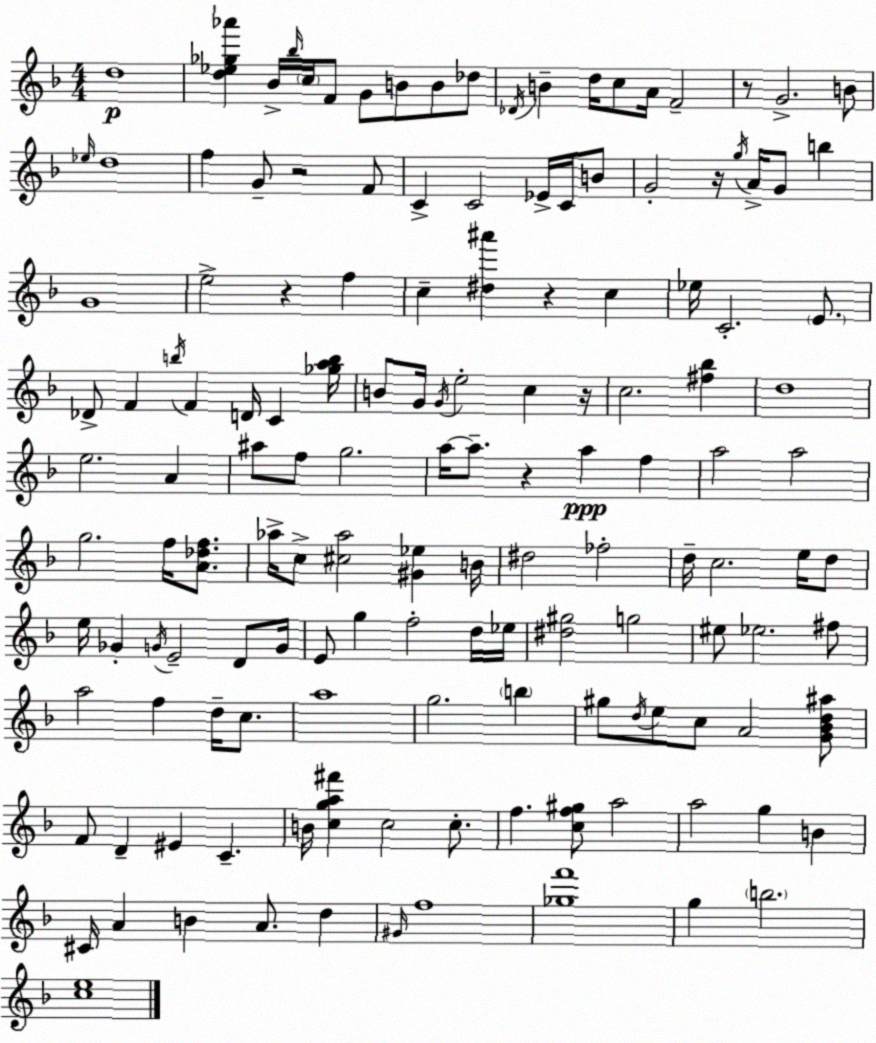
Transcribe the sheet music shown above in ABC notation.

X:1
T:
M:4/4
L:1/8
K:Dm
!p!d8 | [d_e_g_a']2 !accent!B/2 {b/2} c/2 F =G =B =B _d | {/_D/2} !tenuto!=B2 =d/2 c A/2 !tenuto!F4 | z !accent!G6 =B |
{_e/2} d8 | f2 !tenuto!G z4 F | !accent!C2 C4 !accent!_E/2 C/2 =B | .G4 z/2 {/g/2} !accent!A/2 G =b2 |
G8 | !accent!e4 z2 f2 | !tenuto!c2 [^d^a']2 z2 c2 | _e/2 .C6 =E3/2 |
!accent!_D F2 {/=b/2} F2 =D/2 C2 [_ga=b]/2 | =B G/2 {/G/2} .e4 c2 z/2 | c6 [^fb]2 | d8 |
e6 A2 | ^a f g6 | a/2- !tenuto!a3/2 z2 !ppp!a2 f2 | a4 a4 |
g6 f/2 [A_df]3/2 | !accent!_a/2 !accent!c [^c_a]4 [^G_e]2 =B/2 | ^d4 ._f4 | !tenuto!d/2 c6 e/2 d |
e/2 ._G2 {/=G/2} !tenuto!E4 D =G/2 | E g2 .f4 d/2 _e/2 | [^d^g]4 =g4 | ^e _e6 ^f |
a4 f2 !tenuto!d/2 c3/2 | a8 | g6 =b2 | ^g {/d/2} e c A4 [=GBd^a] |
F !tenuto!D2 ^E2 !tenuto!C3 | =B/2 [cga^f']2 c4 .c3/2 | f3 [cf^g] a4 | a4 g2 =B2 |
^C/2 A2 =B2 A3/2 d2 | {^G/2} f8 | [_gf']8 | g2 =b6 |
[ce]8 |]